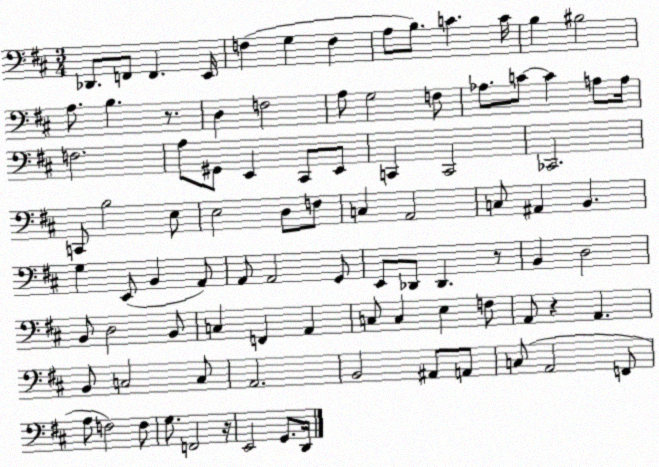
X:1
T:
M:3/4
L:1/8
K:D clef=bass
_D,,3/2 =F,, =F,,3 E,,/2 | (=F,2 G,2 =F,2 | A, B,3/2) =C3 =C/2 | B,2 ^B,4 |
A,3/2 B,3 z3/2 | D,2 =F,4 | A, G,4 =F, | _A,3/2 =C- =C2 =A, =A,/2 |
=F,6 | A, ^G,, E,,2 C,, E,, | =C,,2 =C,,4 | _C,,6 |
=C,, B,4 E, | E,4 D, =F, | =C,2 A,,4 | =C, ^A,,2 B,,3 |
G,2 (E,, B,,2 A,,) | A,, A,,4 G,, | E,, _D,, _D,,3 z | B,,2 D,4 |
B,, D,4 B,, | =C,2 =F,,2 A,,2 | =C, =C,2 E,2 =F, | A,, z2 A,,3 |
B,, =C,4 =C, | A,,6 | B,,4 ^A,, =A,, | (=C, A,,4 =F,, |
A, =F,4) =F, | G,3/2 =F,,4 z/2 | E,,4 G,,3/2 D,,/2 |]